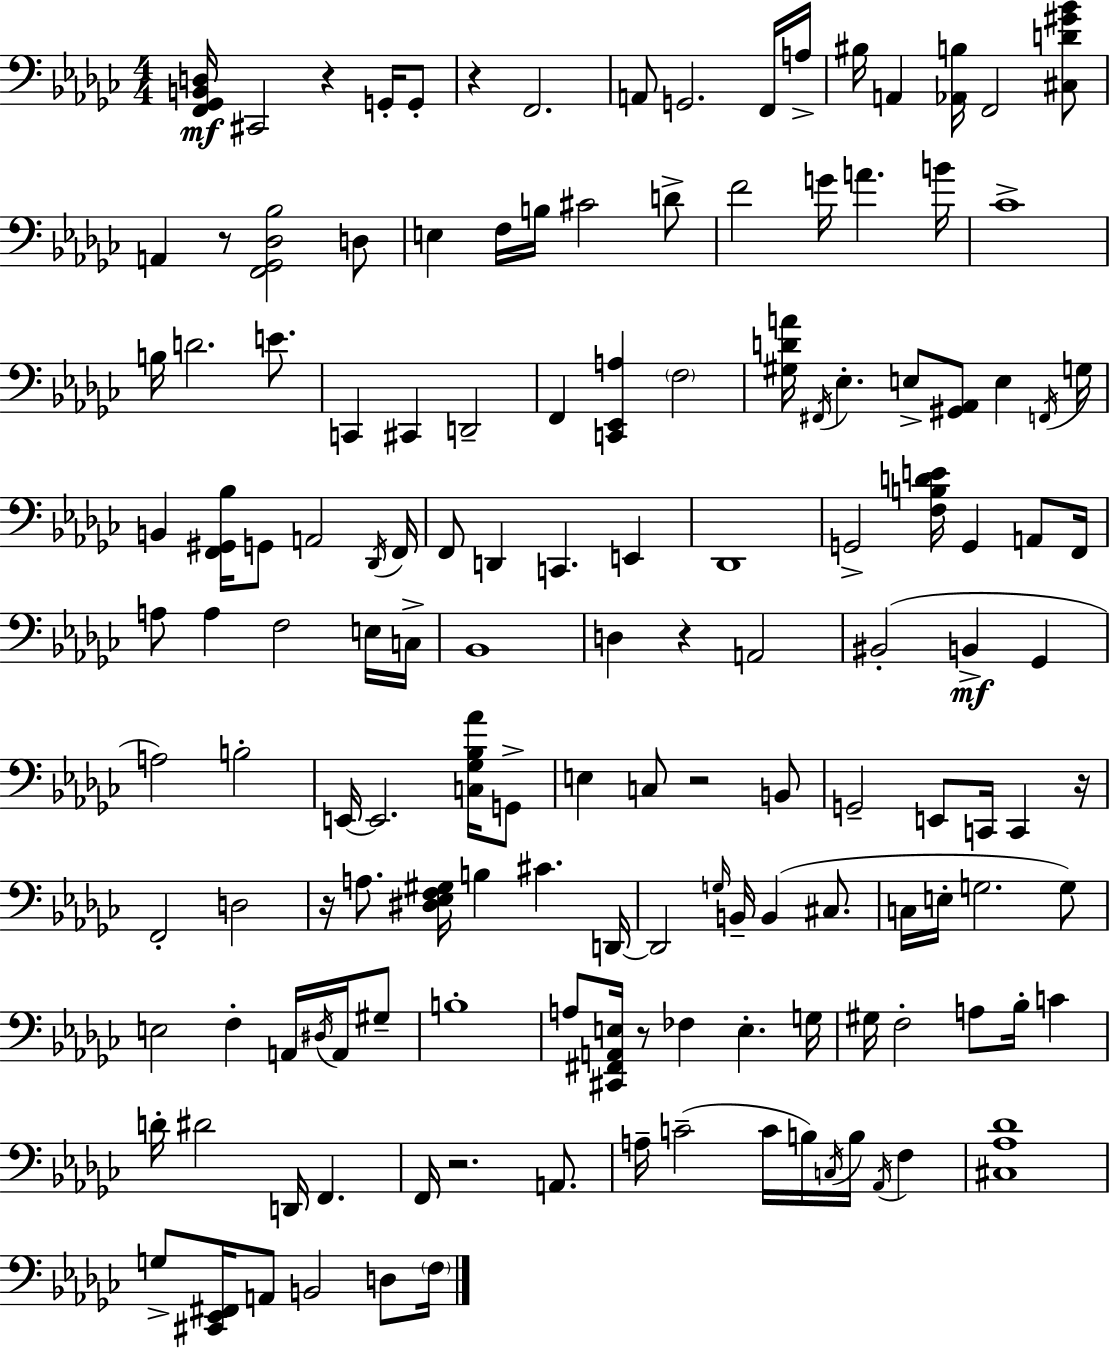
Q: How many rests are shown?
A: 9